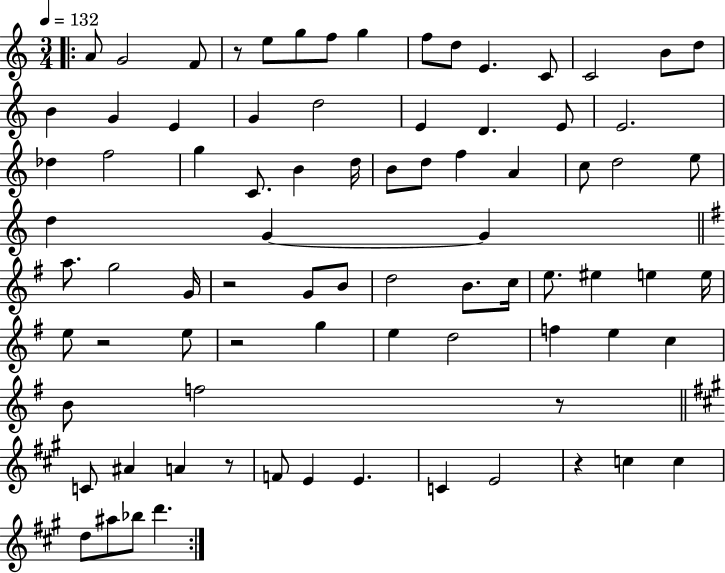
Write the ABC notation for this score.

X:1
T:
M:3/4
L:1/8
Q:1/4=132
K:C
|: A G4 F | z e g f g2 | f d E3 C | C4 B d |
B2 G2 E2 | G2 d4 | E2 D3 E | E6 |
_d2 f4 | g2 C3/2 B2 d/2 | B d f2 A2 | c d4 e |
d2 G2- G2 ||
K:G
a3/2 g4 G/2 | z4 G B | d4 B3/2 c/2 | e3/2 ^e2 =e2 =e/2 |
e z4 e | z4 g2 | e2 d4 | =f2 e2 c2 |
B =f4 z ||
K:A
=C ^A2 =A2 z | =F E2 E3 | =C2 E4 | z2 =c2 =c2 |
d ^a _b d'3 :|